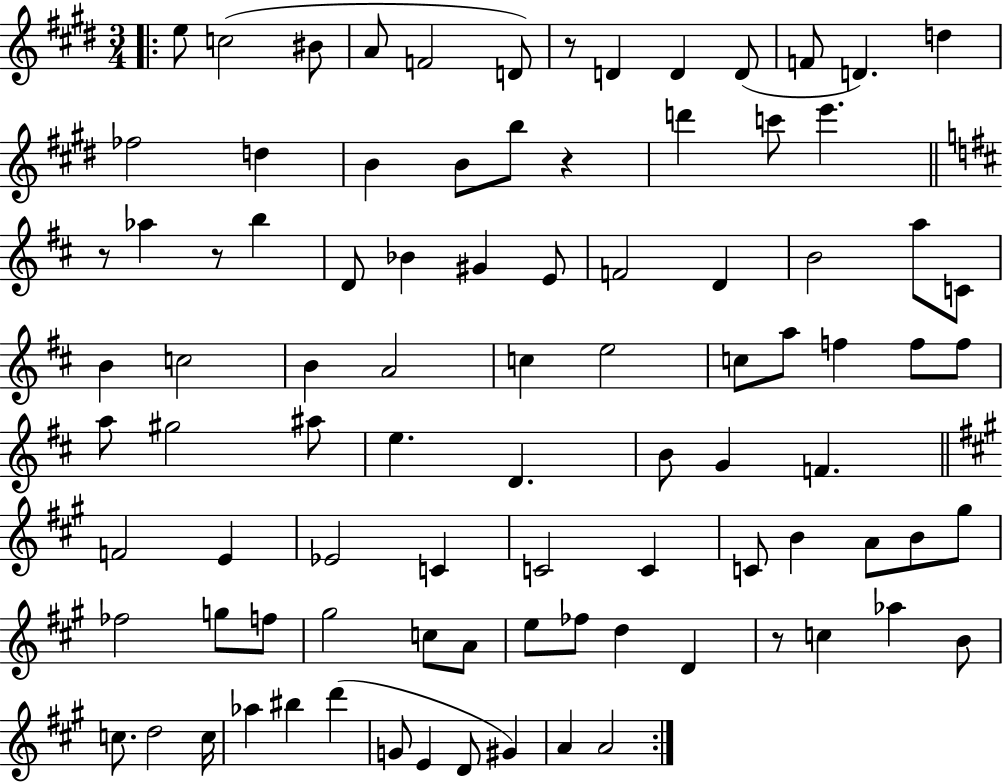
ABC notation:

X:1
T:
M:3/4
L:1/8
K:E
|: e (=c4 ^B | A =F4 =D) | z =D2 =D2 (=D | =F =D3) =d2 |
_f4 =d2 | B2 B b z2 | =d'2 =c' e'3 ||
K:Bm
z _a2 z b2 | D _B2 ^G2 E | =F4 D2 | B4 a =C |
B2 =c4 | B2 A4 | =c2 e4 | =c a =f2 =f =f |
a ^g4 ^a | e3 D3 | B G2 =F3 ||
K:A
=F4 E2 | _E4 =C2 | =C4 =C2 | =C B2 A B g |
_f4 =g =f | g4 =c A | e _f d2 D2 | z =c2 _a2 B |
=c3/2 d4 =c/2 | _a2 ^b2 (d'2 | =G E2 D ^G2) | A2 A4 :|